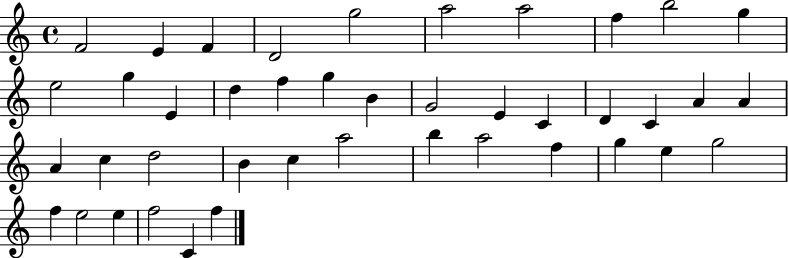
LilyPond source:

{
  \clef treble
  \time 4/4
  \defaultTimeSignature
  \key c \major
  f'2 e'4 f'4 | d'2 g''2 | a''2 a''2 | f''4 b''2 g''4 | \break e''2 g''4 e'4 | d''4 f''4 g''4 b'4 | g'2 e'4 c'4 | d'4 c'4 a'4 a'4 | \break a'4 c''4 d''2 | b'4 c''4 a''2 | b''4 a''2 f''4 | g''4 e''4 g''2 | \break f''4 e''2 e''4 | f''2 c'4 f''4 | \bar "|."
}